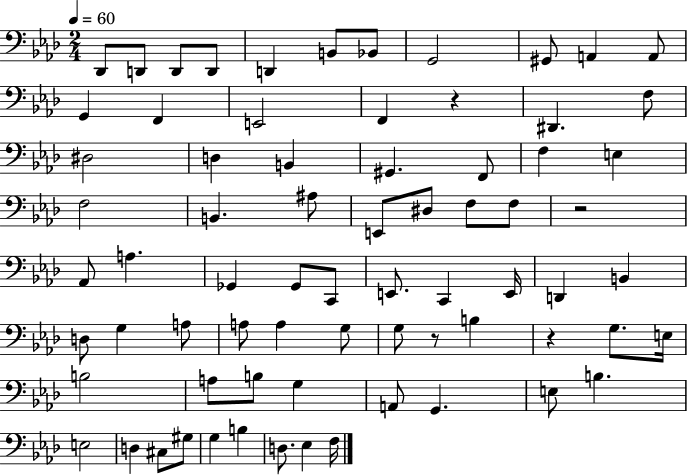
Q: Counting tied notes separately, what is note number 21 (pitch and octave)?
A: G#2